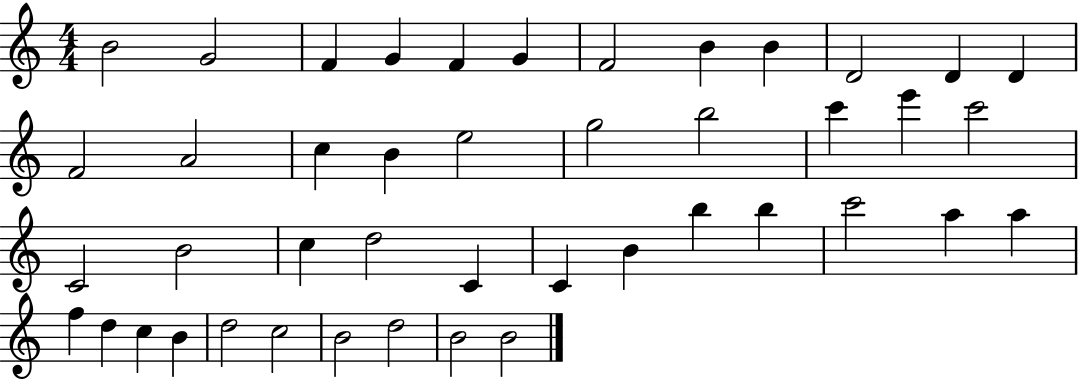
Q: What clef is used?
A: treble